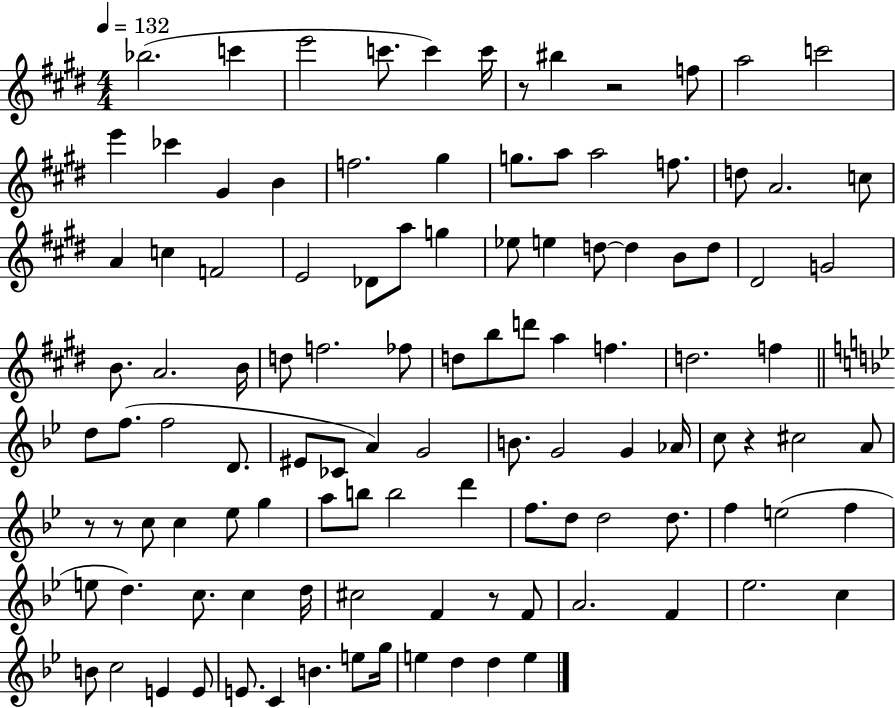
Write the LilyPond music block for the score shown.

{
  \clef treble
  \numericTimeSignature
  \time 4/4
  \key e \major
  \tempo 4 = 132
  bes''2.( c'''4 | e'''2 c'''8. c'''4) c'''16 | r8 bis''4 r2 f''8 | a''2 c'''2 | \break e'''4 ces'''4 gis'4 b'4 | f''2. gis''4 | g''8. a''8 a''2 f''8. | d''8 a'2. c''8 | \break a'4 c''4 f'2 | e'2 des'8 a''8 g''4 | ees''8 e''4 d''8~ d''4 b'8 d''8 | dis'2 g'2 | \break b'8. a'2. b'16 | d''8 f''2. fes''8 | d''8 b''8 d'''8 a''4 f''4. | d''2. f''4 | \break \bar "||" \break \key g \minor d''8 f''8.( f''2 d'8. | eis'8 ces'8 a'4) g'2 | b'8. g'2 g'4 aes'16 | c''8 r4 cis''2 a'8 | \break r8 r8 c''8 c''4 ees''8 g''4 | a''8 b''8 b''2 d'''4 | f''8. d''8 d''2 d''8. | f''4 e''2( f''4 | \break e''8 d''4.) c''8. c''4 d''16 | cis''2 f'4 r8 f'8 | a'2. f'4 | ees''2. c''4 | \break b'8 c''2 e'4 e'8 | e'8. c'4 b'4. e''8 g''16 | e''4 d''4 d''4 e''4 | \bar "|."
}